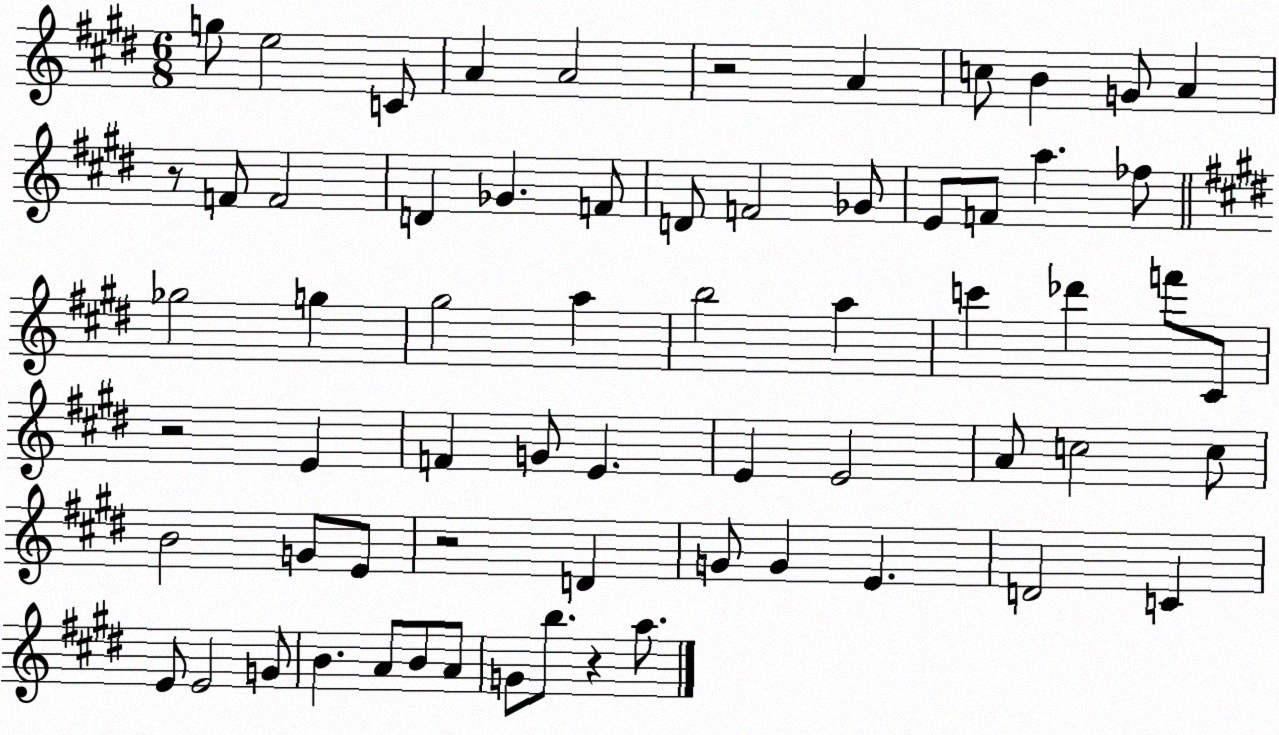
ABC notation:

X:1
T:
M:6/8
L:1/8
K:E
=g e4 =C | A2 A4 | z4 A2 | =c B2 =G A2 |
z =F =F4 | =D2 _G3 =F | =D =F4 _G | E =F a3 _f ||
K:E
_g4 =g2 | g4 a2 | b4 a2 | =c'2 _d'2 =f' ^C |
z4 E2 | =F2 =G E3 | E2 E4 | A =c4 =c |
B4 =G E | z4 =D2 | =G =G2 E3 | =D4 =C2 |
E E4 =G | B3 A B A | =G b3/2 z2 a3/2 |]